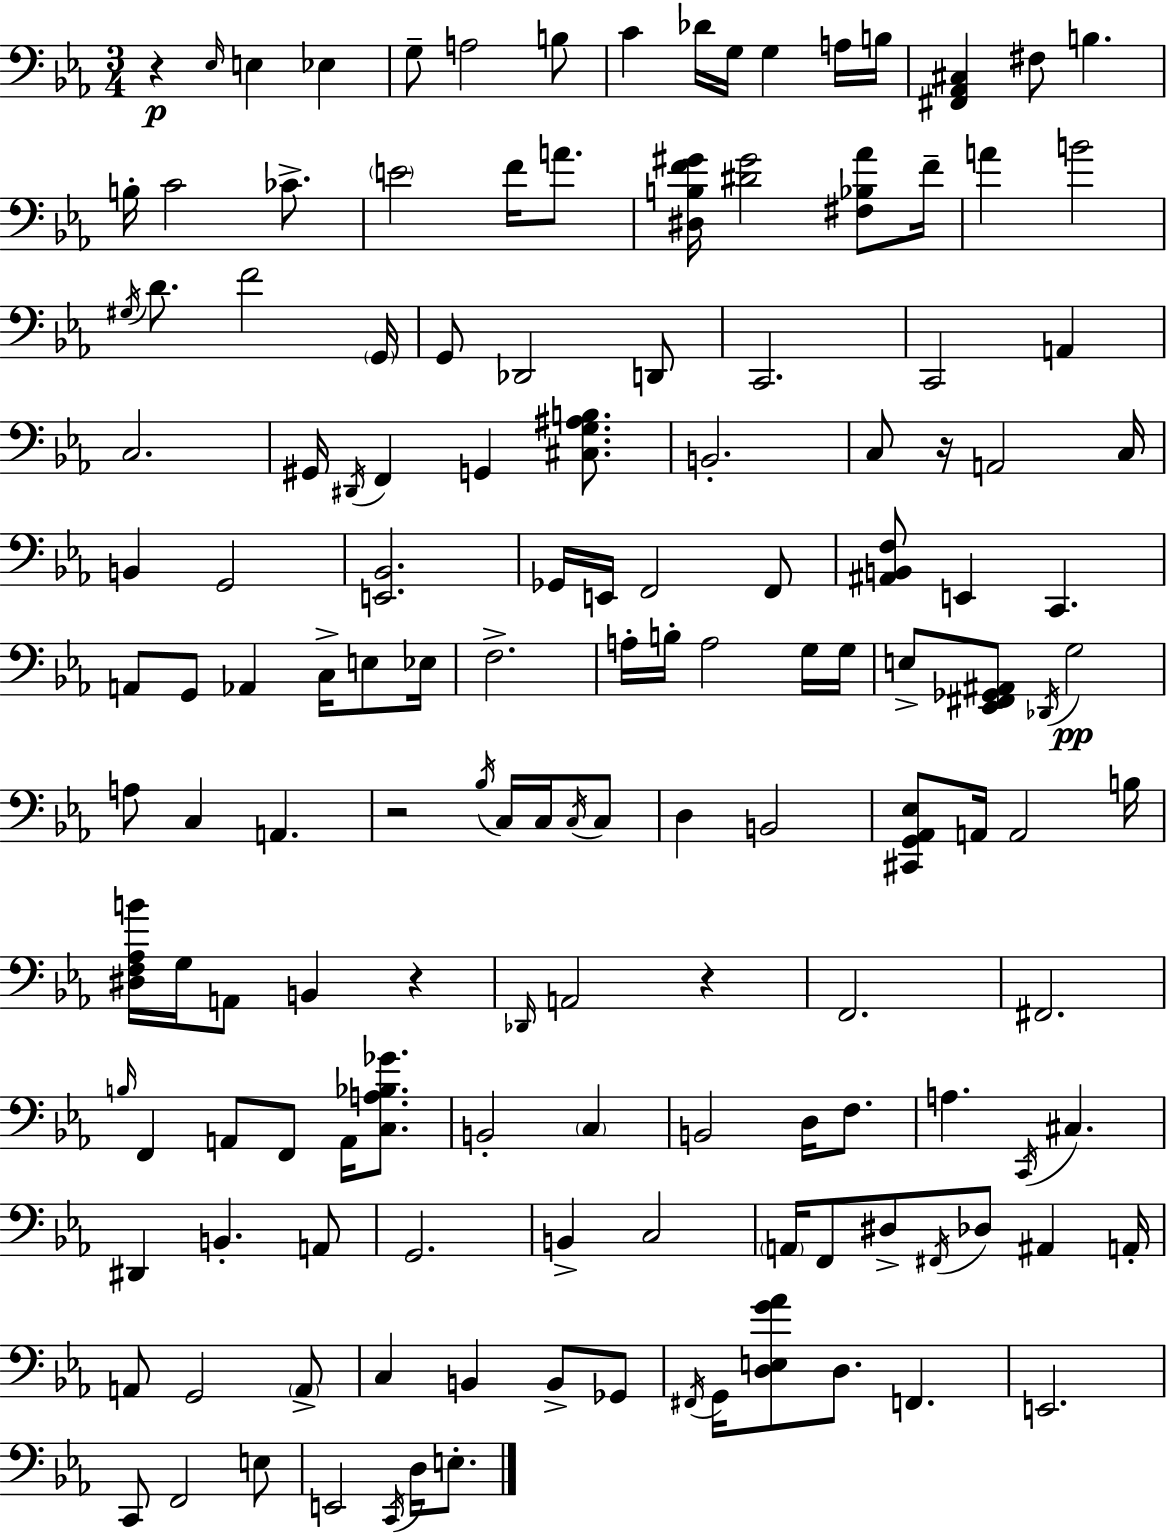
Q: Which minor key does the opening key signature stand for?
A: C minor